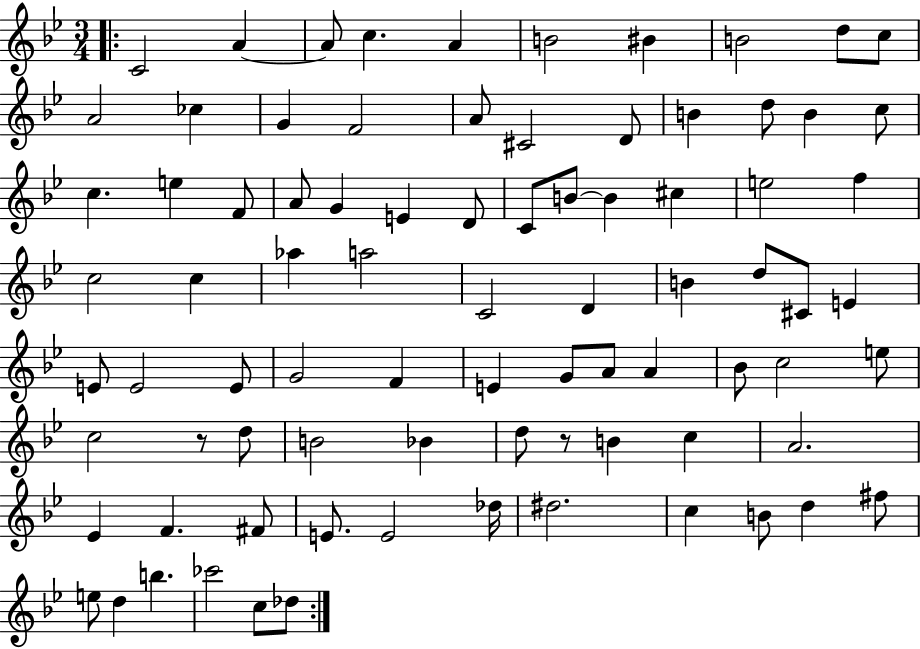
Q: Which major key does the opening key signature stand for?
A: Bb major